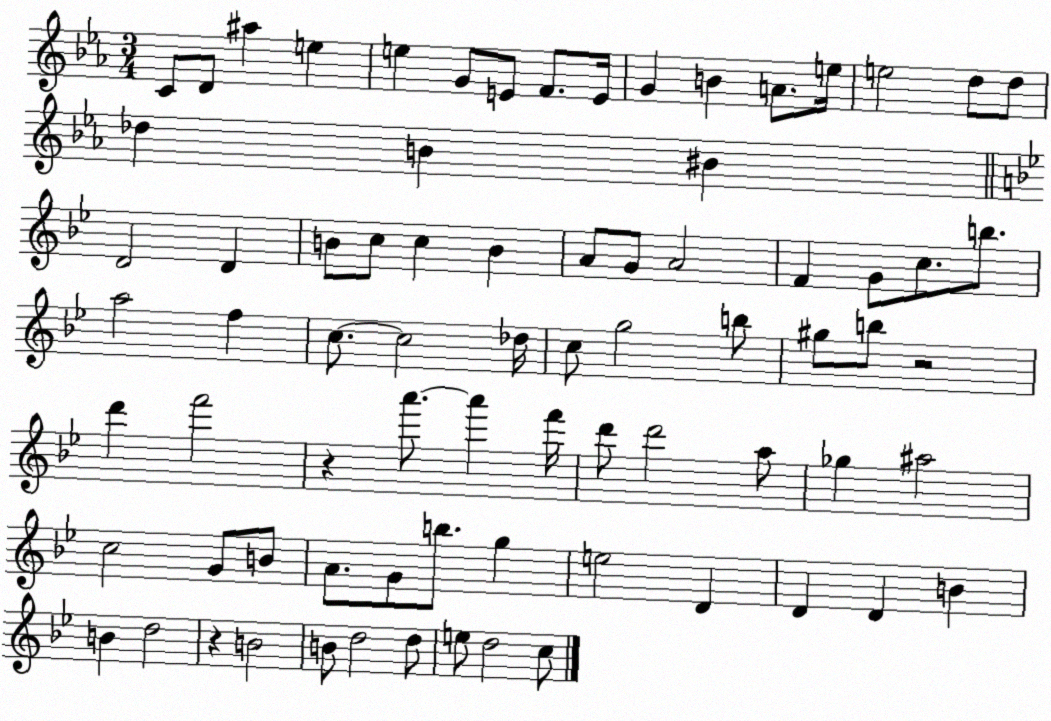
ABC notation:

X:1
T:
M:3/4
L:1/8
K:Eb
C D ^a2 =e2 | =e2 G =E F3/2 =E/2 | G2 =B2 =A3/2 =e/2 | =e4 d d |
_d2 =B2 ^B2 ||
K:Bb
D4 D2 | =B c c2 =B2 | A G A4 | F2 G c3/2 =b3/2 |
a4 f2 | c3/2- c4 _d/2 | c g4 =b | ^g =b z4 |
d'2 f'4 | z2 a'3/2- a'2 f'/2 | d' d'4 a | _g2 ^a4 |
c4 G =B | A3/2 G =b3/2 g2 | =e4 D2 | D2 D2 =B2 |
=B2 d4 | z2 =B4 | =B d4 d | =e d4 c |]